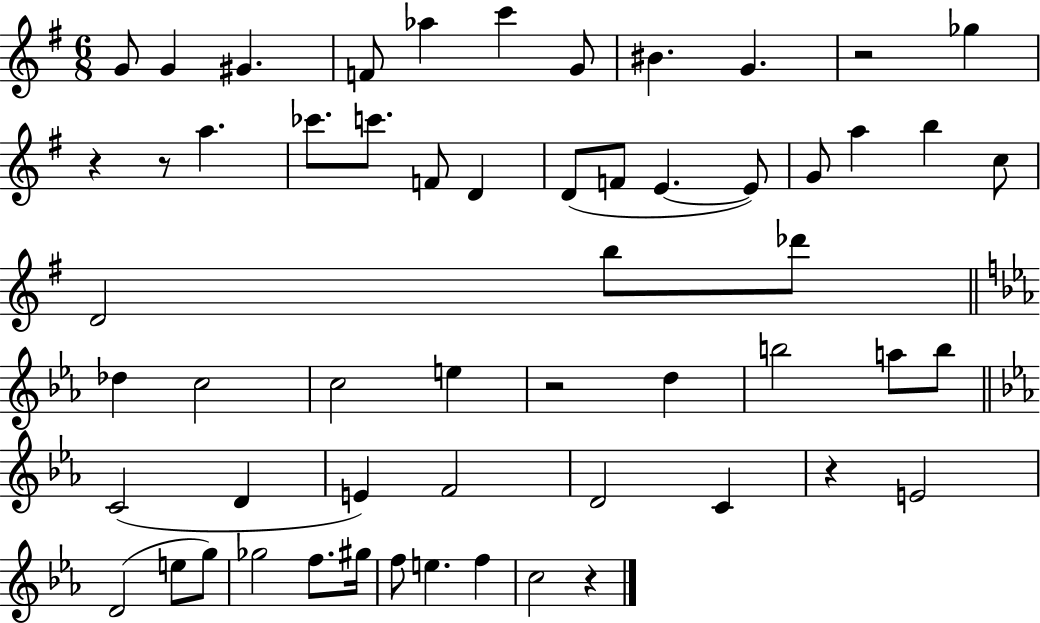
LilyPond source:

{
  \clef treble
  \numericTimeSignature
  \time 6/8
  \key g \major
  g'8 g'4 gis'4. | f'8 aes''4 c'''4 g'8 | bis'4. g'4. | r2 ges''4 | \break r4 r8 a''4. | ces'''8. c'''8. f'8 d'4 | d'8( f'8 e'4.~ e'8) | g'8 a''4 b''4 c''8 | \break d'2 b''8 des'''8 | \bar "||" \break \key ees \major des''4 c''2 | c''2 e''4 | r2 d''4 | b''2 a''8 b''8 | \break \bar "||" \break \key ees \major c'2( d'4 | e'4) f'2 | d'2 c'4 | r4 e'2 | \break d'2( e''8 g''8) | ges''2 f''8. gis''16 | f''8 e''4. f''4 | c''2 r4 | \break \bar "|."
}